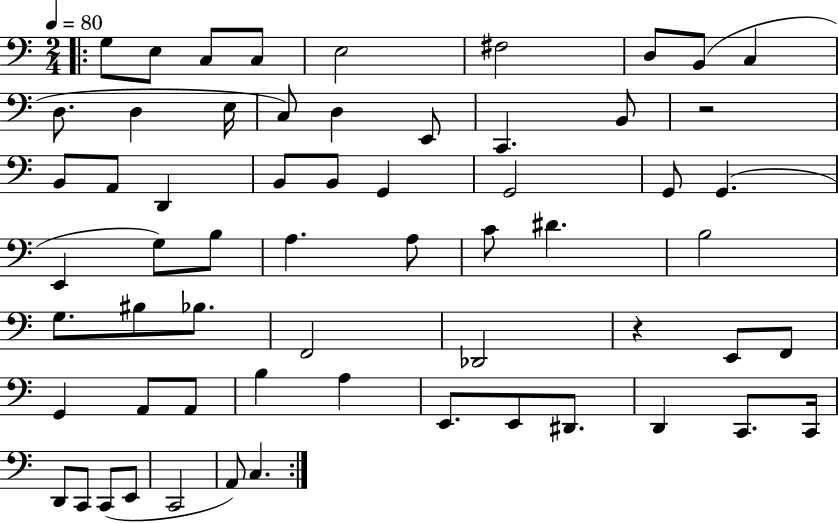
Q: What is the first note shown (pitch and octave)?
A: G3